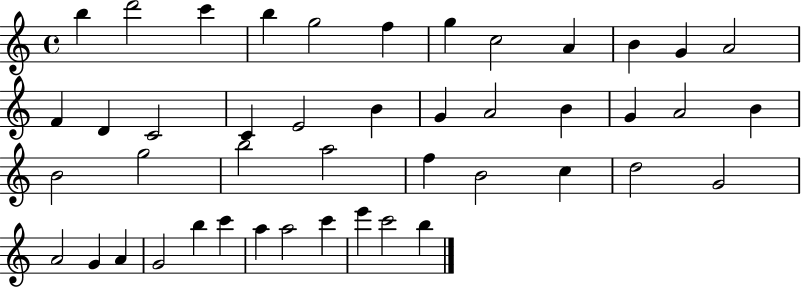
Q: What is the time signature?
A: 4/4